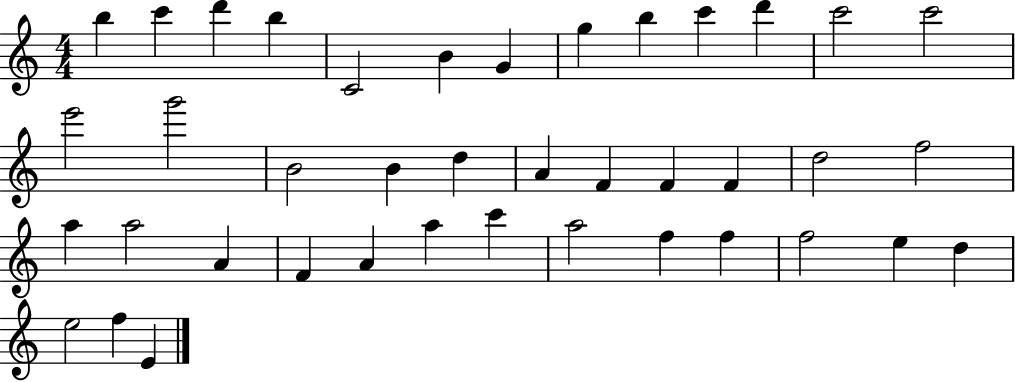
{
  \clef treble
  \numericTimeSignature
  \time 4/4
  \key c \major
  b''4 c'''4 d'''4 b''4 | c'2 b'4 g'4 | g''4 b''4 c'''4 d'''4 | c'''2 c'''2 | \break e'''2 g'''2 | b'2 b'4 d''4 | a'4 f'4 f'4 f'4 | d''2 f''2 | \break a''4 a''2 a'4 | f'4 a'4 a''4 c'''4 | a''2 f''4 f''4 | f''2 e''4 d''4 | \break e''2 f''4 e'4 | \bar "|."
}